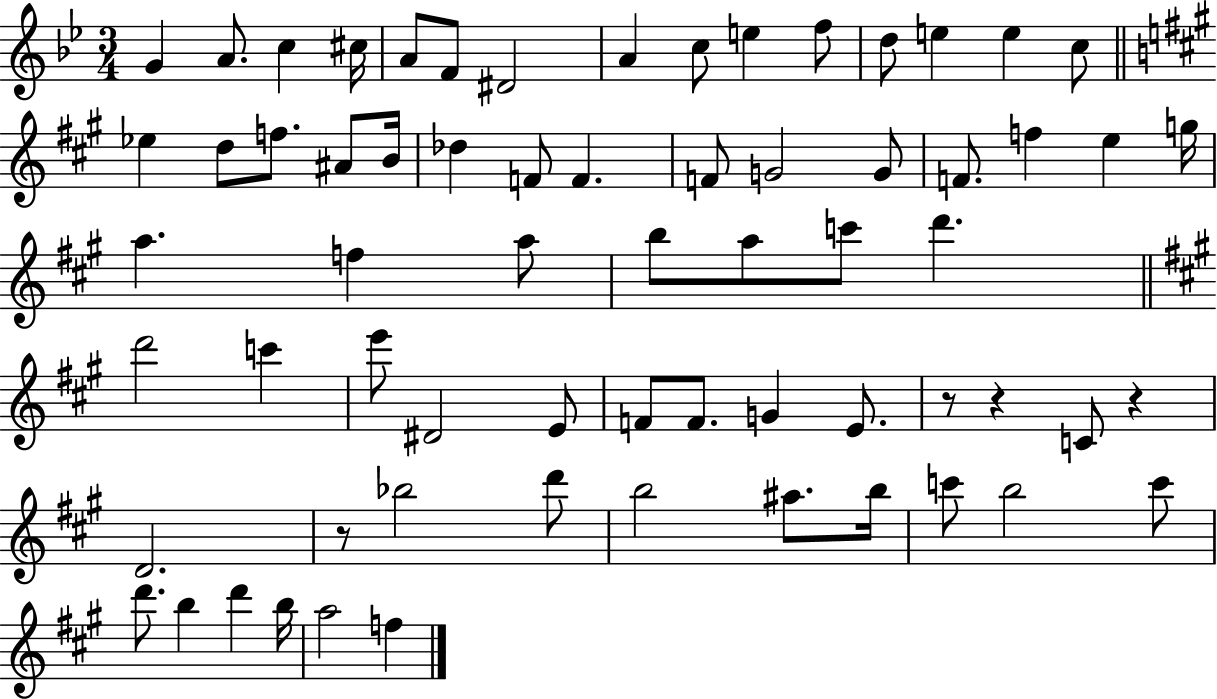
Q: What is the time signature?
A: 3/4